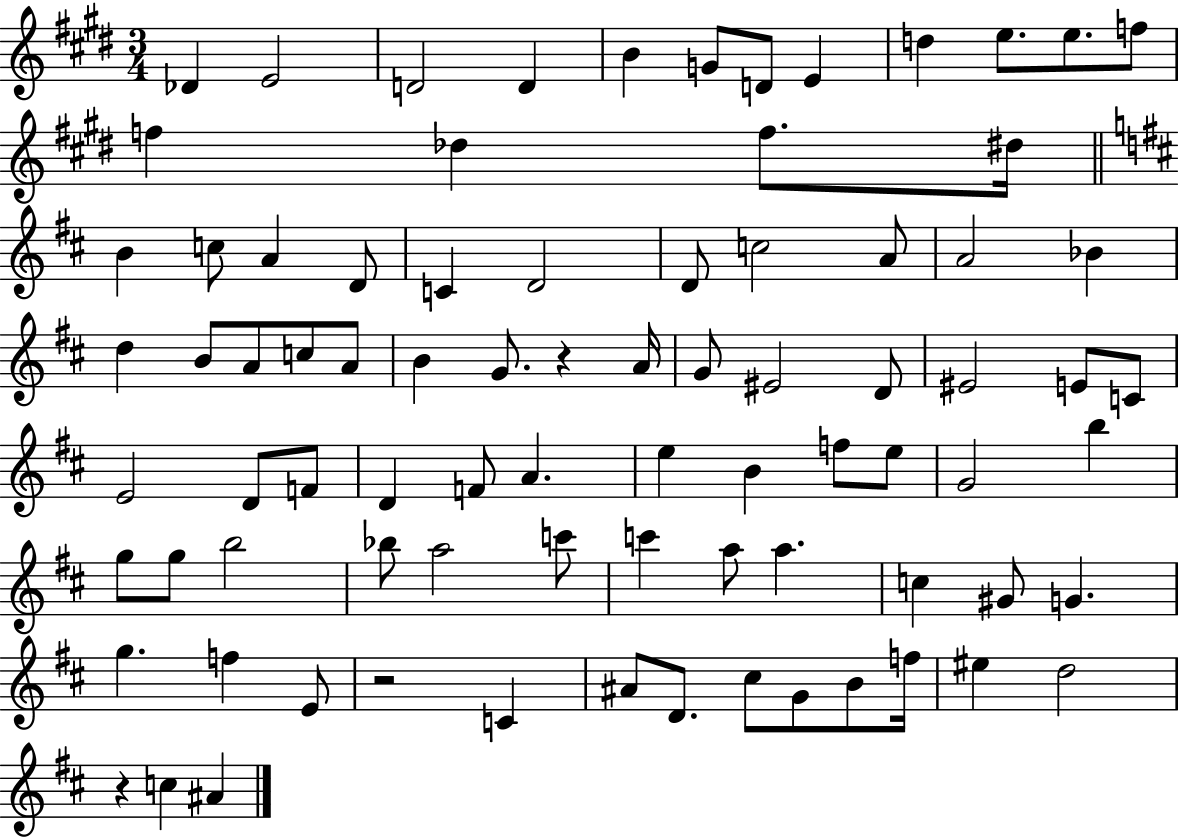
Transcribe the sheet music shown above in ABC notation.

X:1
T:
M:3/4
L:1/8
K:E
_D2 E4 | =D4 =D2 | B2 =G =D E2 | =d2 e3/2 e3/2 =f |
=f2 _d2 =f3/2 ^d/2 ||
K:D
B2 =c A2 D | =C2 D4 | D =c4 A | A4 _B2 |
d2 B A =c A | B2 G3/2 z2 A/2 | G ^E4 D | ^E4 =E =C |
E4 D =F | D2 =F A3 | e2 B2 =f e | G4 b2 |
g g b4 | _b a4 =c' | =c'2 a a3 | =c2 ^G =G3 |
g3 =f2 E | z4 =C2 | ^A D3/2 c G B =f/2 | ^e2 d4 |
z2 =c2 ^A2 |]